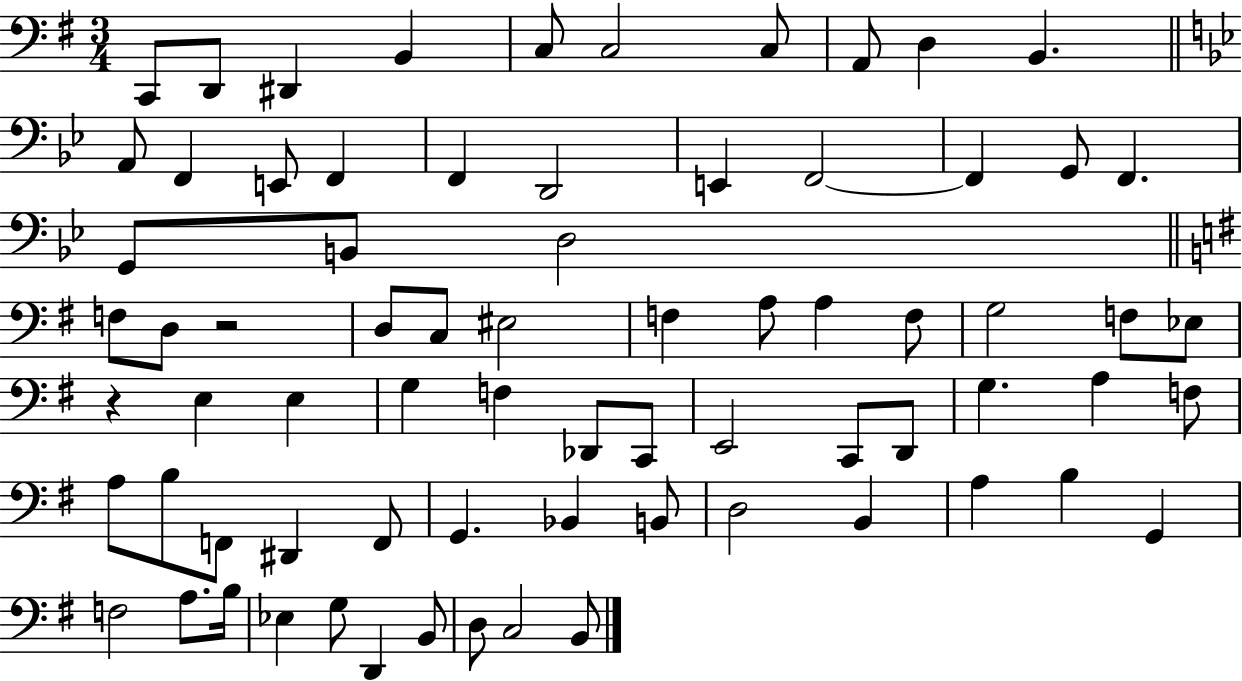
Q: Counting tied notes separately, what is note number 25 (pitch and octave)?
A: F3